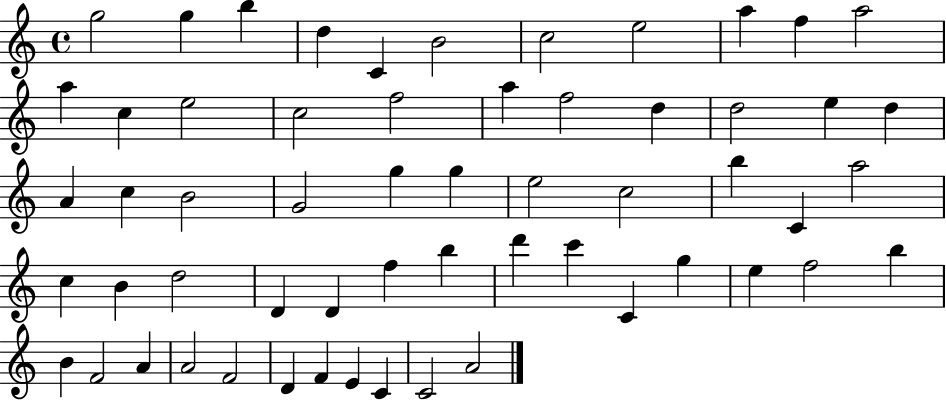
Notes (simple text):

G5/h G5/q B5/q D5/q C4/q B4/h C5/h E5/h A5/q F5/q A5/h A5/q C5/q E5/h C5/h F5/h A5/q F5/h D5/q D5/h E5/q D5/q A4/q C5/q B4/h G4/h G5/q G5/q E5/h C5/h B5/q C4/q A5/h C5/q B4/q D5/h D4/q D4/q F5/q B5/q D6/q C6/q C4/q G5/q E5/q F5/h B5/q B4/q F4/h A4/q A4/h F4/h D4/q F4/q E4/q C4/q C4/h A4/h